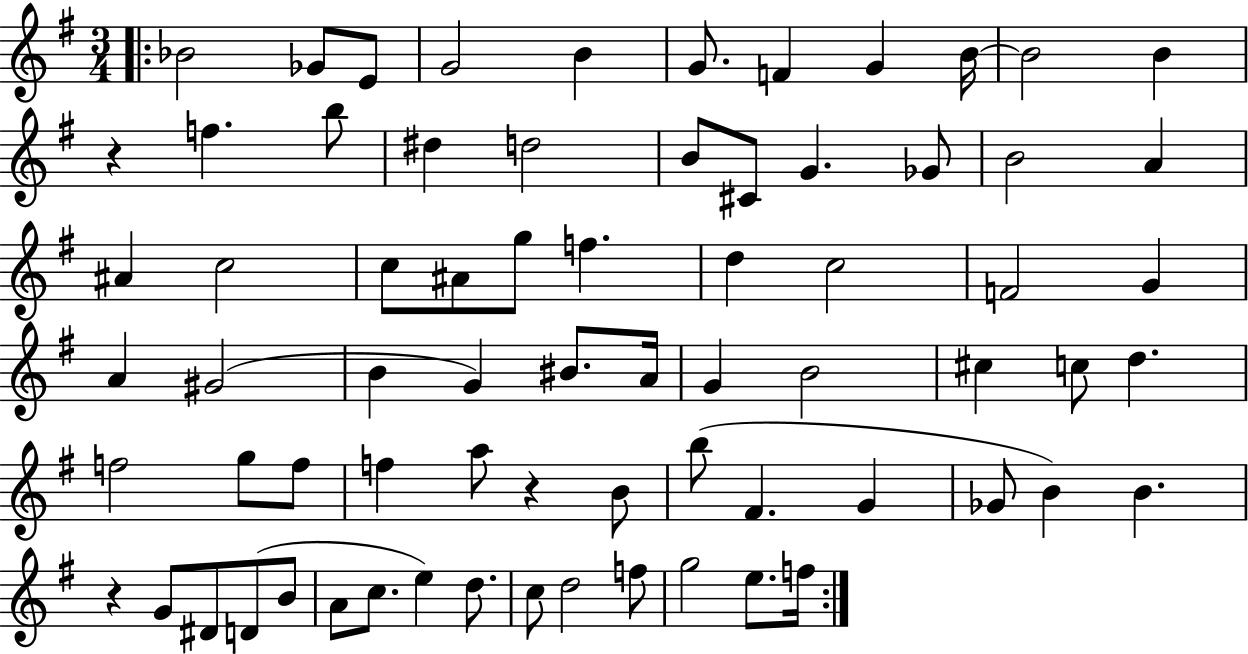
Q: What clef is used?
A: treble